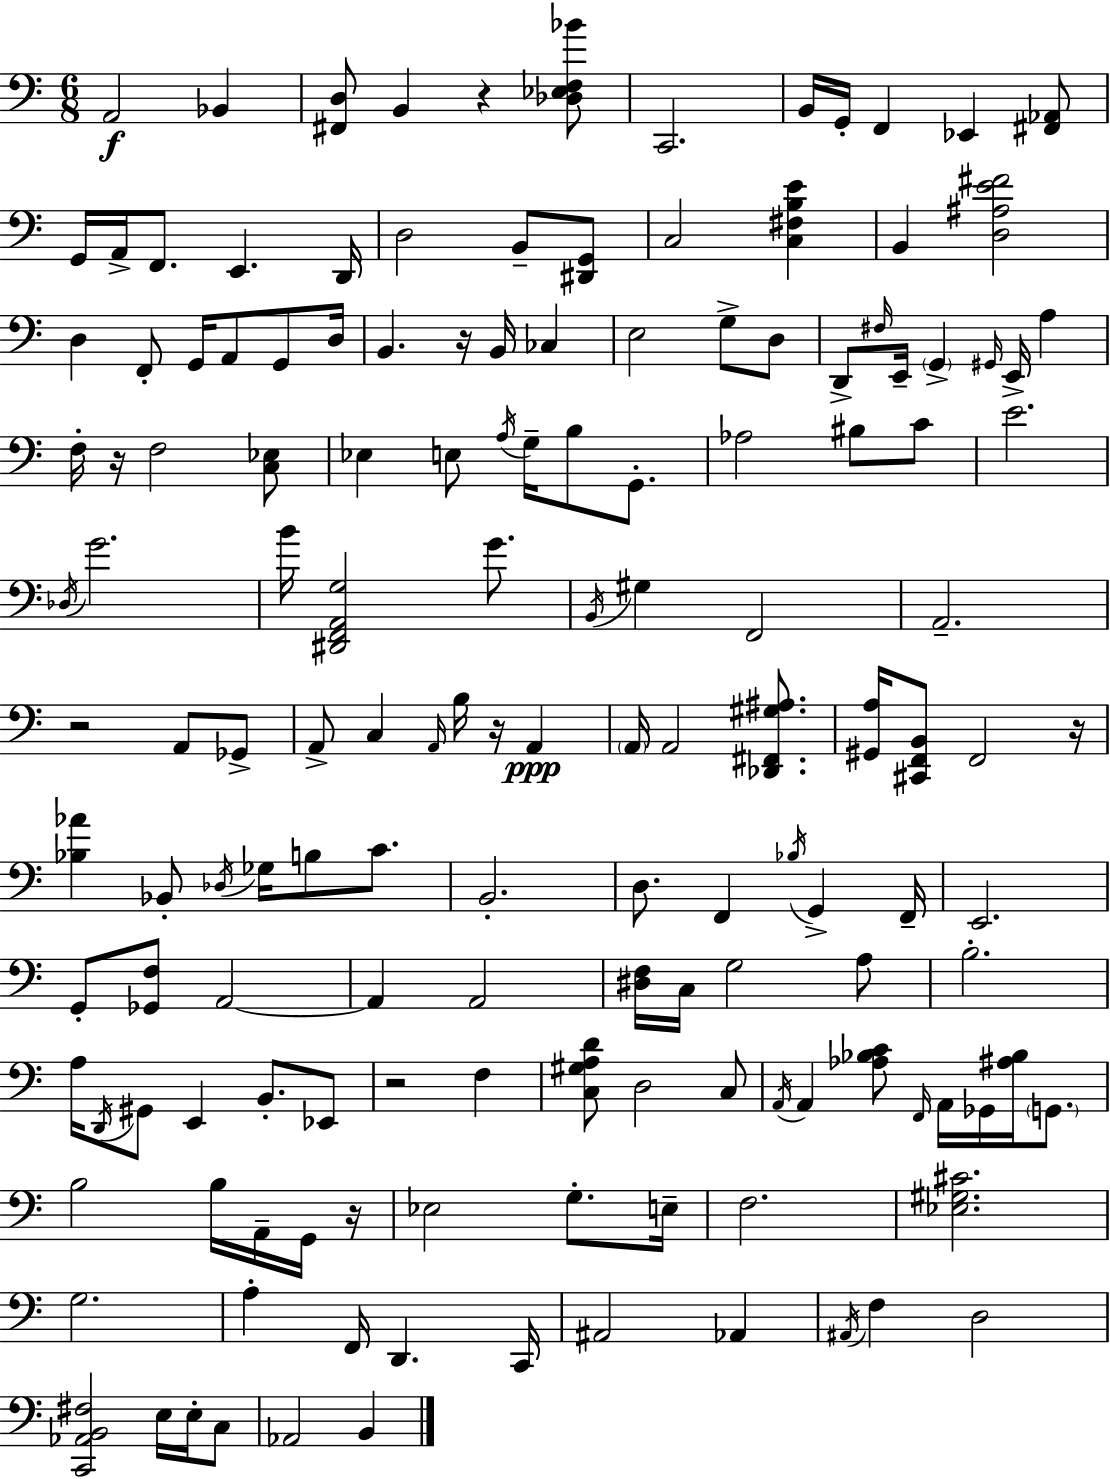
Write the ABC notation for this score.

X:1
T:
M:6/8
L:1/8
K:Am clef=bass
!f!A,,4 _B,,2 | [^F,,D,] B,,2 z2 [_D,_E,=F,_B] | C,,6 | B,,/2 .G,,/2 F,,2 _E,,2 [^F,,_A,,] |
G,,/2 !accent!A,,/2 F,,3/2 E,,3 D,,/2 | D,4 !tenuto!B,, [^D,,G,,] | C,4 [C,^F,B,E]2 | B,,2 [D,^A,E^F]4 |
D,2 .F,, G,,/2 A,, G,, D,/2 | B,,3 z/2 B,,/2 _C,2 | E,4 !accent!G, D, | !accent!D,, {^F,/2} !tenuto!E,,/2 !accent!G,,2 {^G,,/2} !accent!E,,/2 A,2 |
.F,/2 z/2 F,4 [C,_E,] | _E,2 =E, {/A,/2} !tenuto!G,/2 B, .G,,3/2 | _A,4 ^B, C | E6 |
{/_D,/2} G6 | B/2 [^D,,F,,A,,G,]4 G3/2 | {/B,,/2} ^G,2 F,,4 | !tenuto!A,,6 |
z4 A,, !accent!_G,, | !accent!A,, C,2 {A,,/2} B,/2 z/2 !ppp!A,,2 | A,,/2 A,,4 [_D,,^F,,^G,^A,]3/2 | [^G,,A,]/2 [^C,,F,,B,,] F,,4 z/2 |
[_B,_A]2 ._B,, {/_D,/2} _G,/2 =B, C3/2 | .B,,6 | D,3/2 F,,2 {/_B,/2} !accent!G,,2 !tenuto!F,,/2 | E,,6 |
.G,, [_G,,F,] A,,4- | A,,2 A,,4 | [^D,F,]/2 C,/2 G,4 A, | .B,6 |
A,/2 {/D,,/2} ^G,, E,,2 .B,,3/2 _E,, | z4 F,2 | [C,^G,A,D] D,4 C, | {/A,,/2} A,,2 [_A,_B,C] {F,,/2} =A,,/2 _G,,/2 [^A,_B,]/2 =G,,3/2 |
B,4 B,/2 !tenuto!A,,/2 G,,/2 z/2 | _E,4 .G,3/2 !tenuto!=E,/2 | F,6 | [_E,^G,^C]6 |
G,6 | .A,2 F,,/2 D,,3 C,,/2 | ^A,,4 _A,,2 | {/^A,,/2} F,2 D,4 |
[C,,_A,,B,,^F,]4 E,/2 .E,/2 C, | _A,,4 B,,2 |]